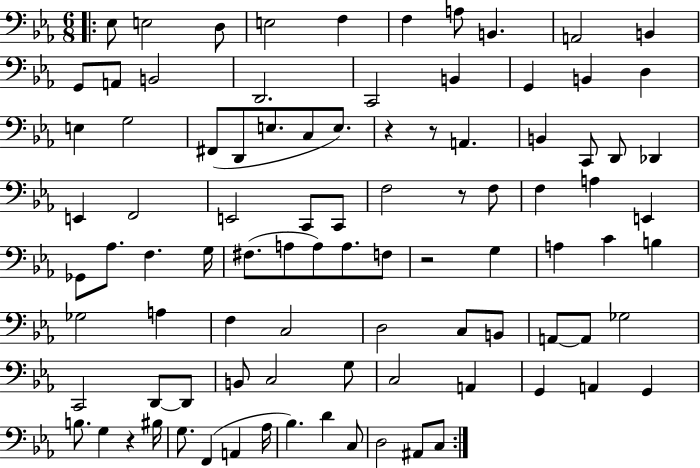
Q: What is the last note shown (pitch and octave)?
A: C3